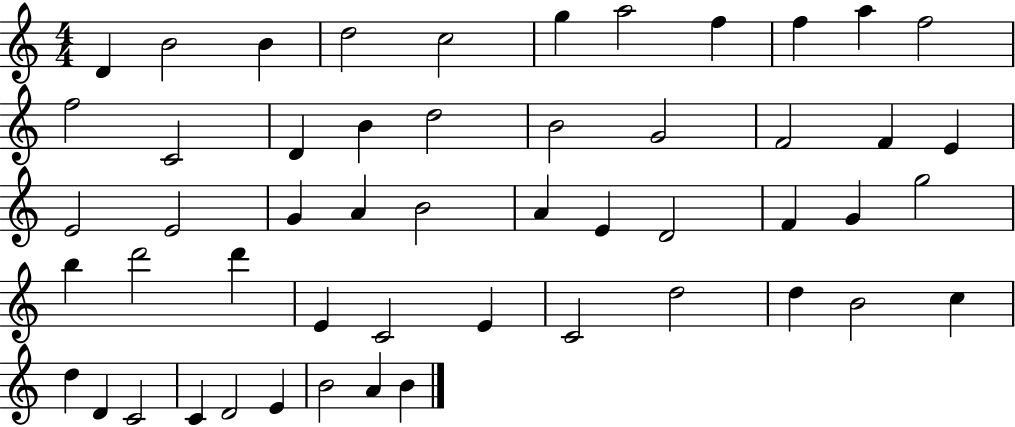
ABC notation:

X:1
T:
M:4/4
L:1/8
K:C
D2 B4 B2 | d4 c4 | g2 a4 f2 | f2 a2 f4 |
f4 C4 | D2 B2 d4 | B4 G4 | F4 F2 E2 |
E4 E4 | G2 A2 B4 | A2 E2 D4 | F2 G2 g4 |
b2 d'4 d'2 | E2 C4 E2 | C4 d4 | d2 B4 c2 |
d2 D2 C4 | C2 D4 E2 | B4 A2 B2 |]